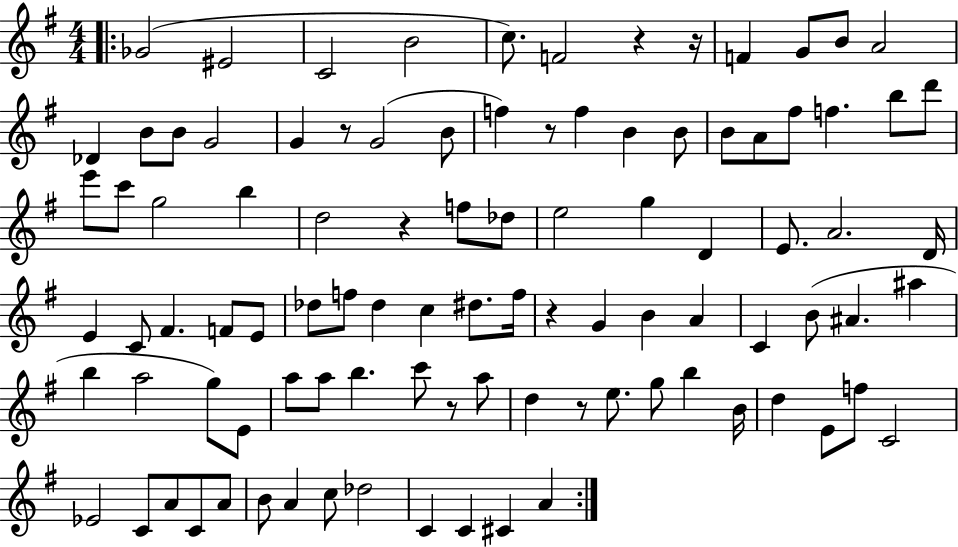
{
  \clef treble
  \numericTimeSignature
  \time 4/4
  \key g \major
  \repeat volta 2 { \bar ".|:" ges'2( eis'2 | c'2 b'2 | c''8.) f'2 r4 r16 | f'4 g'8 b'8 a'2 | \break des'4 b'8 b'8 g'2 | g'4 r8 g'2( b'8 | f''4) r8 f''4 b'4 b'8 | b'8 a'8 fis''8 f''4. b''8 d'''8 | \break e'''8 c'''8 g''2 b''4 | d''2 r4 f''8 des''8 | e''2 g''4 d'4 | e'8. a'2. d'16 | \break e'4 c'8 fis'4. f'8 e'8 | des''8 f''8 des''4 c''4 dis''8. f''16 | r4 g'4 b'4 a'4 | c'4 b'8( ais'4. ais''4 | \break b''4 a''2 g''8) e'8 | a''8 a''8 b''4. c'''8 r8 a''8 | d''4 r8 e''8. g''8 b''4 b'16 | d''4 e'8 f''8 c'2 | \break ees'2 c'8 a'8 c'8 a'8 | b'8 a'4 c''8 des''2 | c'4 c'4 cis'4 a'4 | }
}